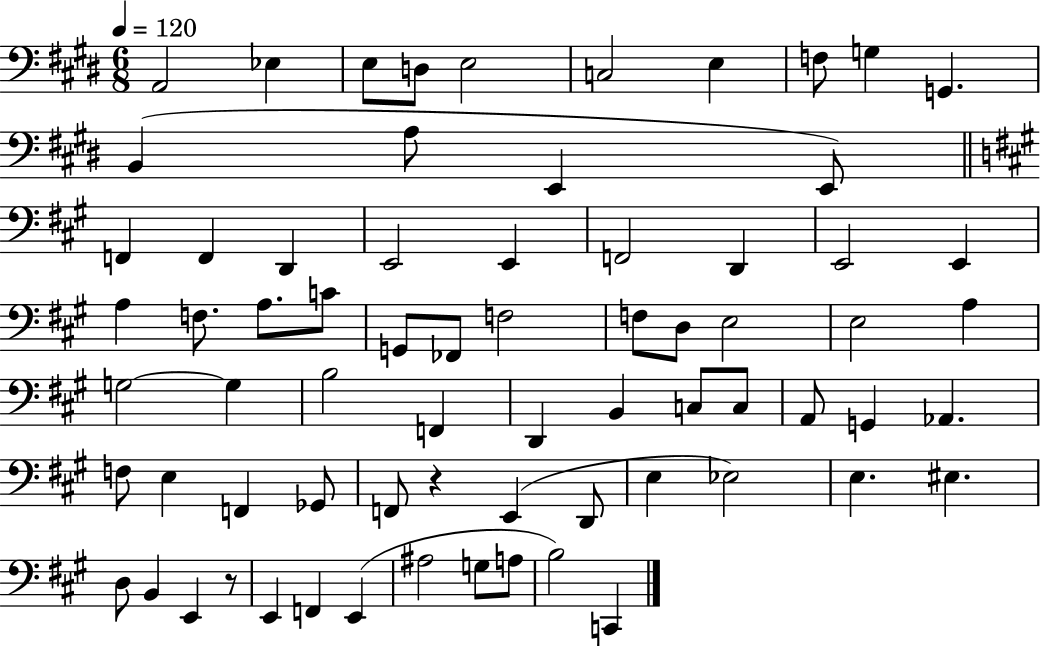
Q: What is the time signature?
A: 6/8